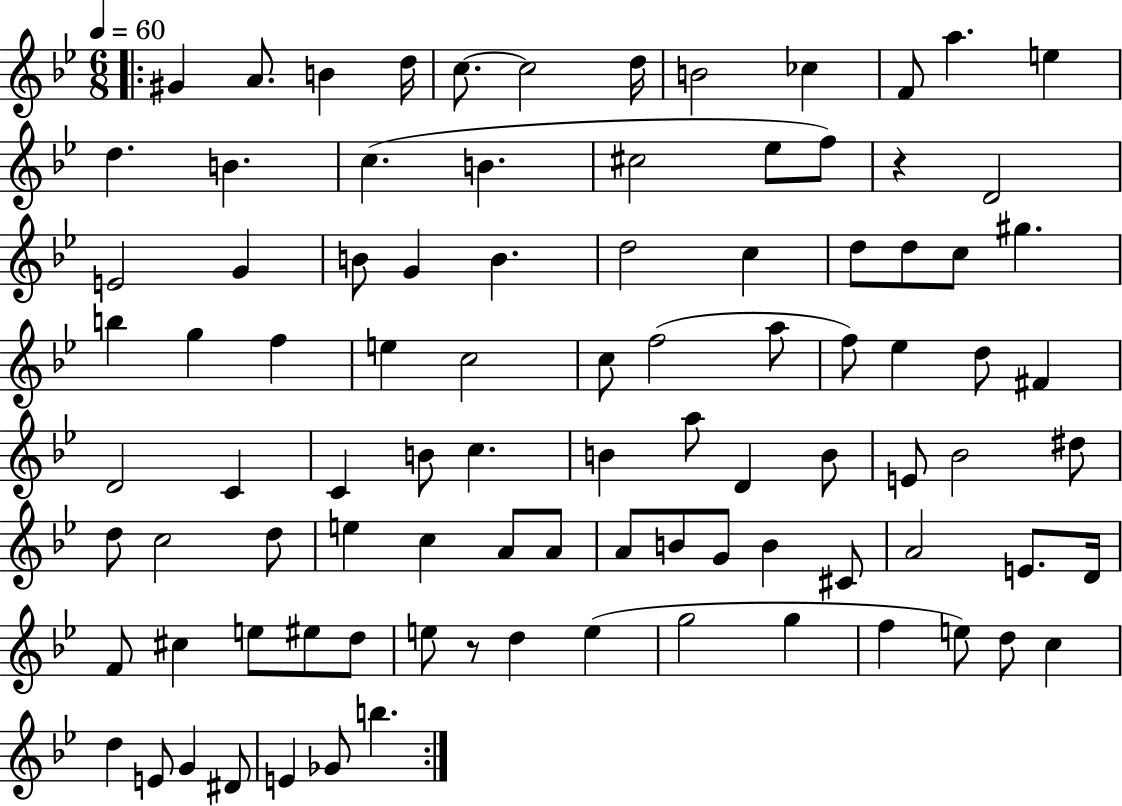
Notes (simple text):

G#4/q A4/e. B4/q D5/s C5/e. C5/h D5/s B4/h Cb5/q F4/e A5/q. E5/q D5/q. B4/q. C5/q. B4/q. C#5/h Eb5/e F5/e R/q D4/h E4/h G4/q B4/e G4/q B4/q. D5/h C5/q D5/e D5/e C5/e G#5/q. B5/q G5/q F5/q E5/q C5/h C5/e F5/h A5/e F5/e Eb5/q D5/e F#4/q D4/h C4/q C4/q B4/e C5/q. B4/q A5/e D4/q B4/e E4/e Bb4/h D#5/e D5/e C5/h D5/e E5/q C5/q A4/e A4/e A4/e B4/e G4/e B4/q C#4/e A4/h E4/e. D4/s F4/e C#5/q E5/e E#5/e D5/e E5/e R/e D5/q E5/q G5/h G5/q F5/q E5/e D5/e C5/q D5/q E4/e G4/q D#4/e E4/q Gb4/e B5/q.